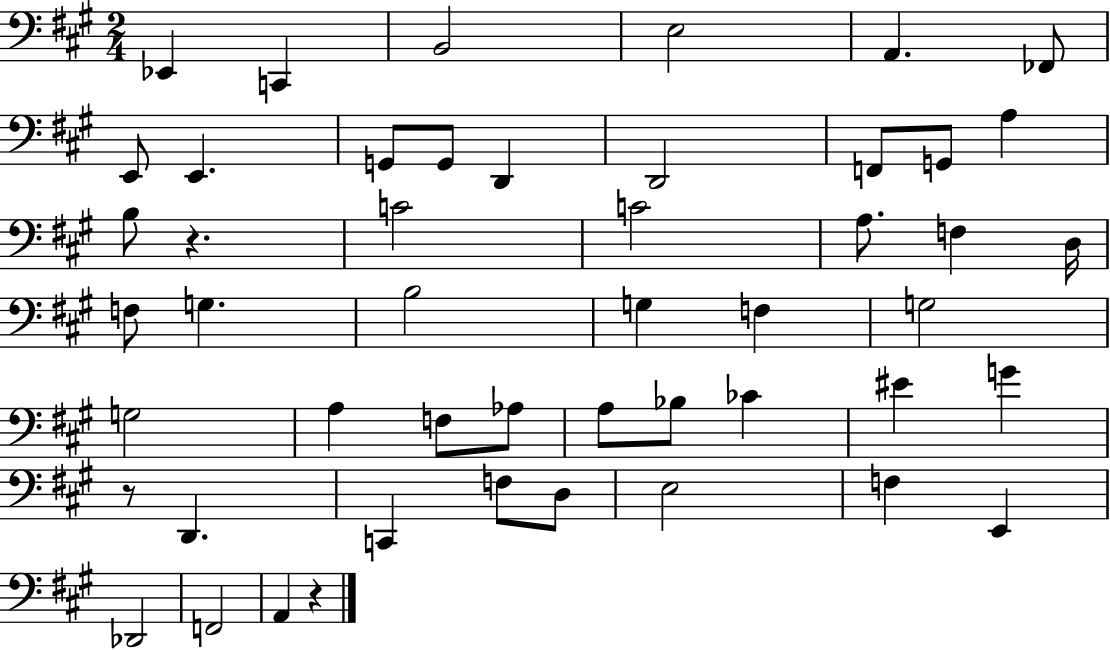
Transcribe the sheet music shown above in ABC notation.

X:1
T:
M:2/4
L:1/8
K:A clef=bass
_E,,2 =C,,2 | B,,4 | E,4 | A,,3 _F,, |
E,, E,,3 | =G,, =G,, D,,2 | D,,4 | =F,, =G,, A,2 |
B, z3 | =C4 | =C4 | A,3/2 =F,2 D,/2 |
=F, =G,3 | B,4 | =G,2 =F,2 | =G,4 |
=G,4 | A,2 =F, _A, | A, _B, _C2 | ^E2 =G2 |
z D,,3 | =C,,2 =F, D, | E,4 | =F,2 E,,2 |
_D,,4 | =F,,4 | A,,2 z2 |]